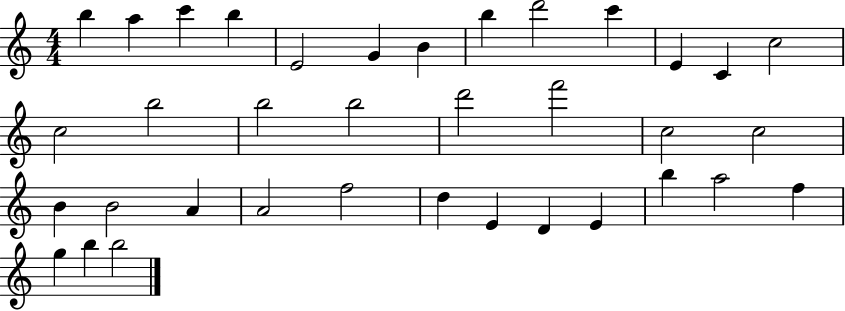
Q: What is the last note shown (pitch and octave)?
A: B5